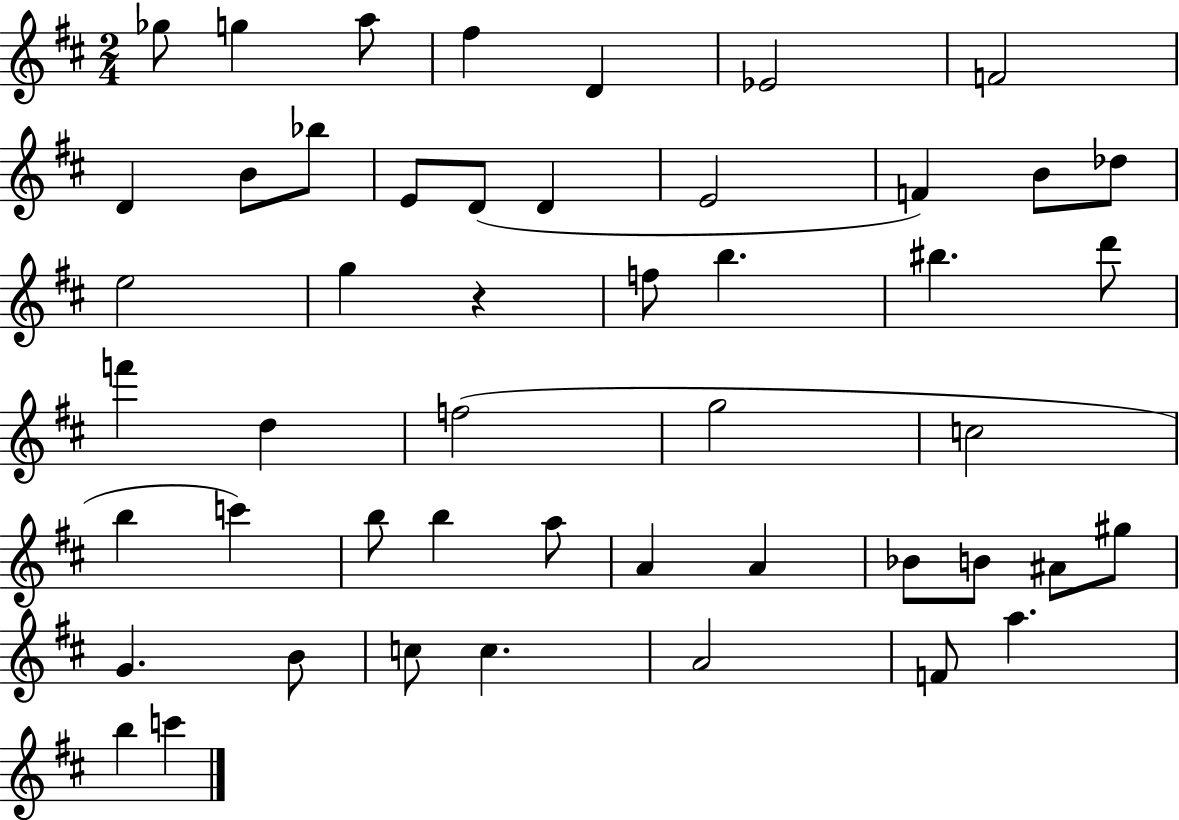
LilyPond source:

{
  \clef treble
  \numericTimeSignature
  \time 2/4
  \key d \major
  ges''8 g''4 a''8 | fis''4 d'4 | ees'2 | f'2 | \break d'4 b'8 bes''8 | e'8 d'8( d'4 | e'2 | f'4) b'8 des''8 | \break e''2 | g''4 r4 | f''8 b''4. | bis''4. d'''8 | \break f'''4 d''4 | f''2( | g''2 | c''2 | \break b''4 c'''4) | b''8 b''4 a''8 | a'4 a'4 | bes'8 b'8 ais'8 gis''8 | \break g'4. b'8 | c''8 c''4. | a'2 | f'8 a''4. | \break b''4 c'''4 | \bar "|."
}